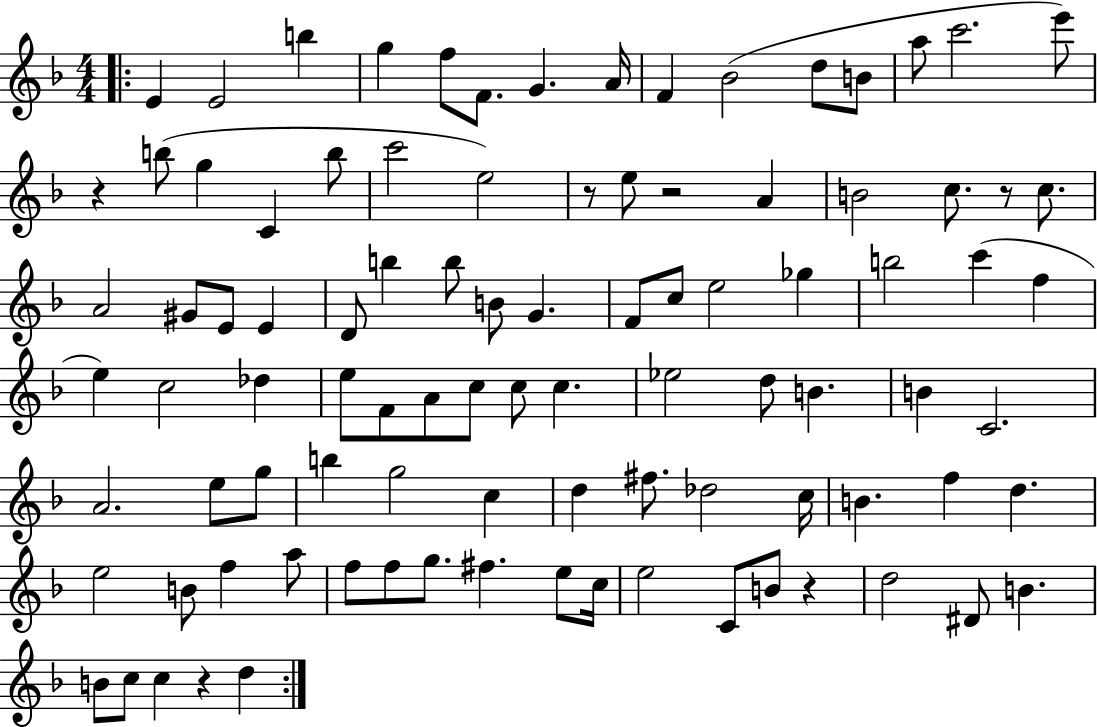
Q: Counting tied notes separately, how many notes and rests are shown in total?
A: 95